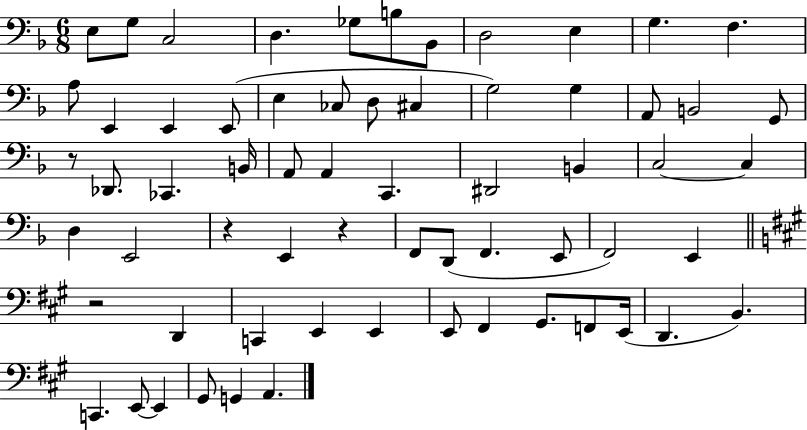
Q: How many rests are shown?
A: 4